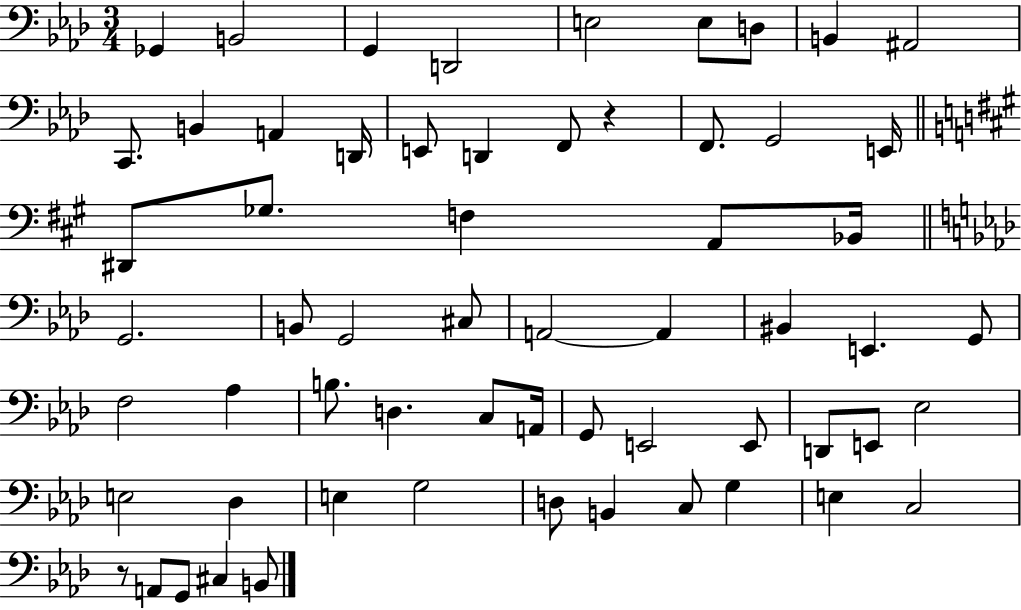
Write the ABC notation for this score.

X:1
T:
M:3/4
L:1/8
K:Ab clef=bass
_G,,2 =B,,4 | G,,2 =D,,4 | =E,4 =E, =D, | =B,,2 ^A,,4 |
C,,3/2 =B,,2 =A,,2 =D,,/2 | =E,, =D,,2 F,, z2 | F,,3/2 G,,4 =E,,/2 ||
K:A clef=bass
^D,, _G,3/2 =F,2 A,, _B,,/2 ||
K:Fm clef=bass
G,,6 | =B,, G,,4 ^C, | =A,,4- =A,,2 | ^B,,2 =E,,3 G,, |
F,4 A,2 | =B,3/2 =D,3 C, =A,,/2 | G,, =E,,4 =E,, | =D,, =E,, _E,4 |
=E,4 D,2 | =E,2 G,4 | =D, =B,,2 C, G,2 | =E,2 C,4 |
z =A,, G,, ^C,2 =B,, |]